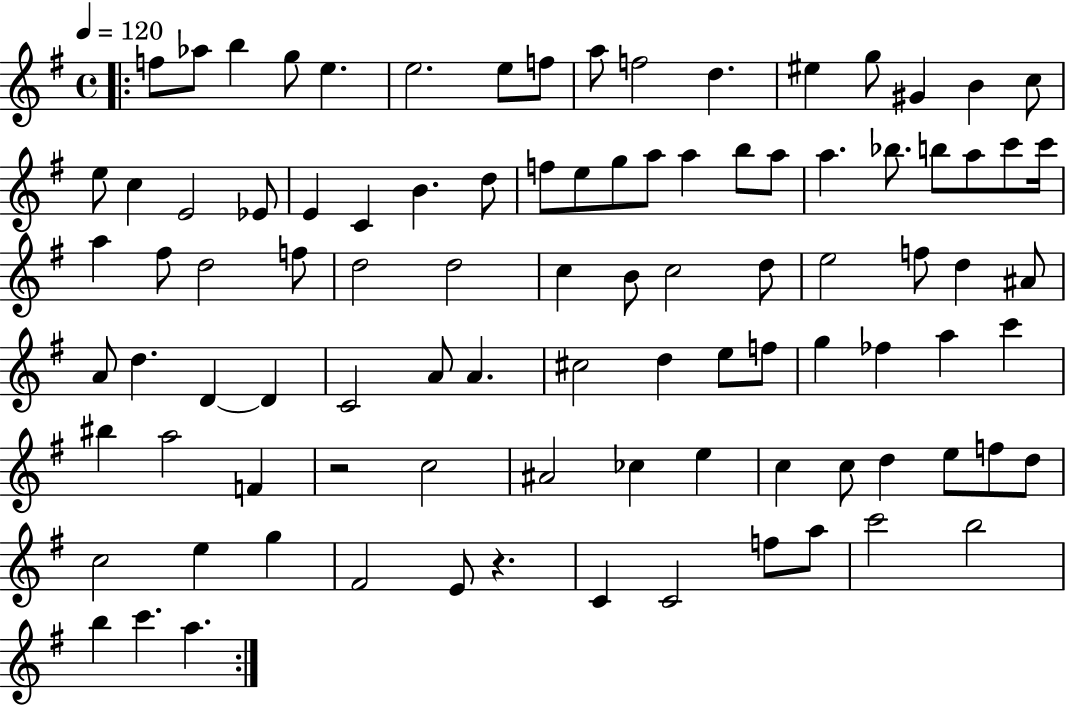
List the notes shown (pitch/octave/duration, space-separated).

F5/e Ab5/e B5/q G5/e E5/q. E5/h. E5/e F5/e A5/e F5/h D5/q. E#5/q G5/e G#4/q B4/q C5/e E5/e C5/q E4/h Eb4/e E4/q C4/q B4/q. D5/e F5/e E5/e G5/e A5/e A5/q B5/e A5/e A5/q. Bb5/e. B5/e A5/e C6/e C6/s A5/q F#5/e D5/h F5/e D5/h D5/h C5/q B4/e C5/h D5/e E5/h F5/e D5/q A#4/e A4/e D5/q. D4/q D4/q C4/h A4/e A4/q. C#5/h D5/q E5/e F5/e G5/q Fb5/q A5/q C6/q B#5/q A5/h F4/q R/h C5/h A#4/h Cb5/q E5/q C5/q C5/e D5/q E5/e F5/e D5/e C5/h E5/q G5/q F#4/h E4/e R/q. C4/q C4/h F5/e A5/e C6/h B5/h B5/q C6/q. A5/q.